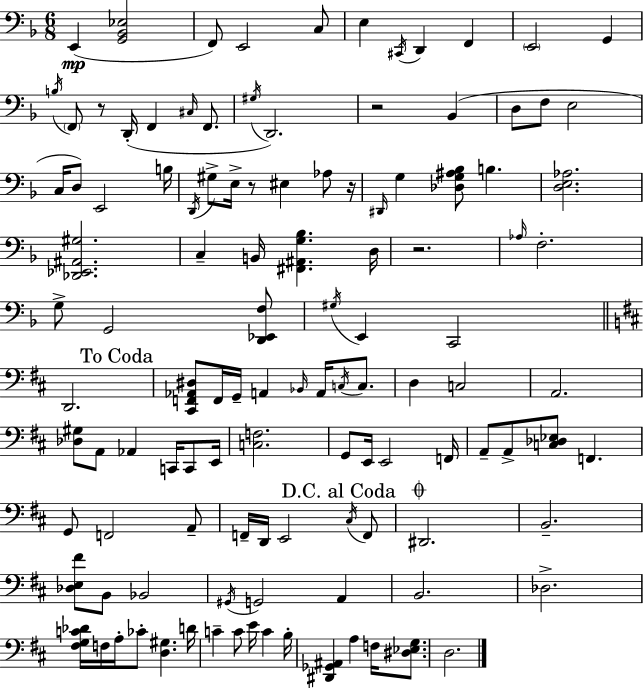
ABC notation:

X:1
T:
M:6/8
L:1/8
K:Dm clef=bass
(!mp!E,,2 [G,,B,,_E,]4 | F,,) E,,4 C, | E,2 {/^C,,/2} D,,2 F,,2 | E,,4 G,,2 |
{/=B,/2} F,, z (.D,,/2 F,,2 {^C,/2} F,,3/2 | {/^G,/2} D,,6) | z4 (B,,2 | D, F, E,4 |
C,/2 D,) E,,4 =B,/2 | {/D,,/2} !accent!^G, !accent!E,/2 z ^E,2 _A, z/2 | {^D,,/2} G,2 [_D,G,^A,B,] =B,3 | [D,E,_A,]6 |
[_D,,_E,,^A,,^G,]6 | !tenuto!C,2 =B,,/2 [^F,,^A,,G,_B,]3 D,/2 | z6 | {_A,/2} .F,6 |
!accent!G, G,,4 [D,,_E,,F,] | {/^G,/2} E,,2 C,,4 ||
K:D clef=bass
D,,6 "^To Coda"| [C,,=F,,_A,,^D,] =F,,/2 !tenuto!G,,/2 =A,,2 {_B,,/2} =A,,/2 {/=C,/2} =C,3/2 | D,2 =C,4 | A,,6 |
[_D,^G,] A,, _A,,2 =C,,/2 =C,, E,,/2 | [=C,=F,]6 | G,, E,,/2 E,,4 =F,,/2 | !tenuto!A,, !accent!A,, [=C,_D,_E,] =F,,3 |
G,, =F,,4 !tenuto!A,, | !tenuto!=F,,/2 D,,/2 E,,4 {/C,/2} =F,, "^D.C. al Coda"| !coda!^D,,6 | !tenuto!B,,6 |
[_D,E,F] B,, _B,,4 | {/^G,,/2} =G,,4 A,,2 | B,,6 | !accent!_D,6 |
[F,G,=C_D]/2 =F,/2 .A,/2 ._C [=D,^G,]3 =D/2 | !tenuto!=C2 =C E/2 =C2 .B,/2 | [^D,,_G,,^A,,]2 =A,2 =F,/2 [^D,_E,=G,]3/2 | D,6 |]